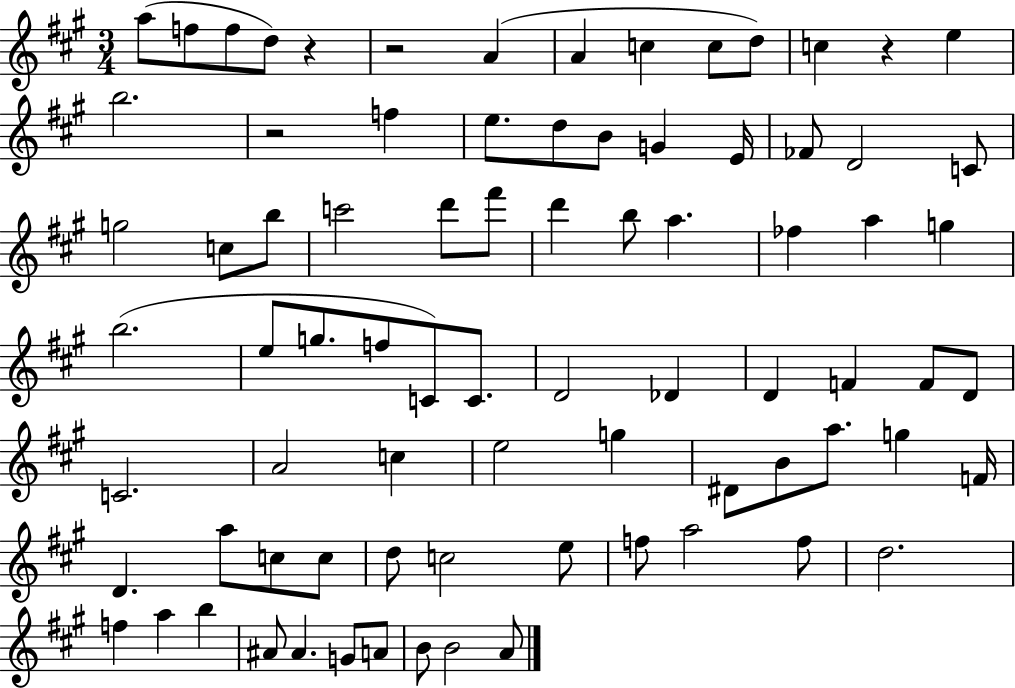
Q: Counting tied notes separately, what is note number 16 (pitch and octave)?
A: B4